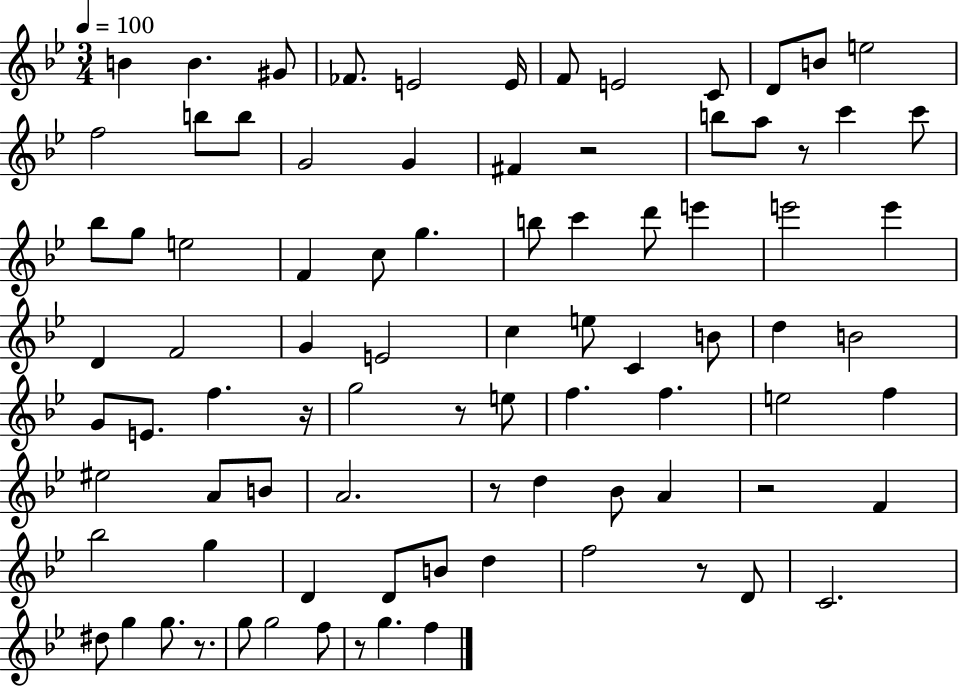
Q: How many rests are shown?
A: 9